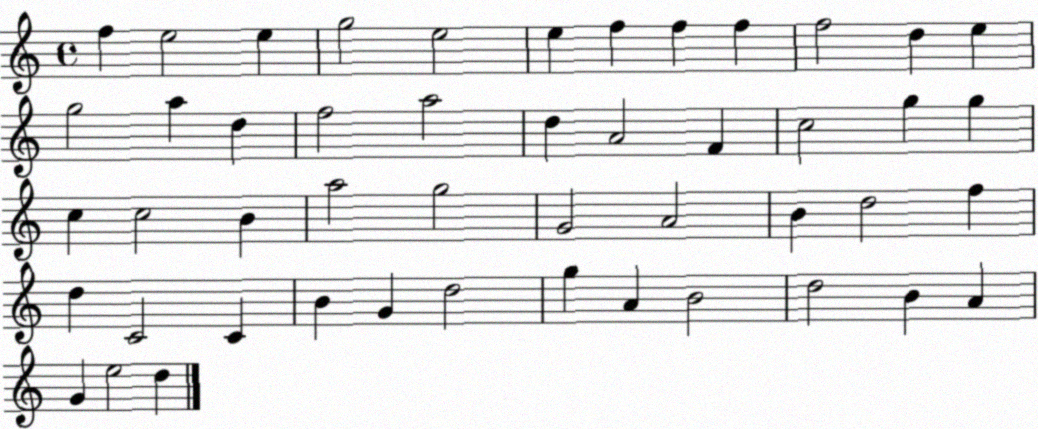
X:1
T:
M:C
L:1/8
K:C
f2 e4 e2 | g4 e4 | e2 f2 f2 f2 | f4 d2 e2 |
g4 a2 d2 | f4 a4 | d2 A4 F2 | c4 g2 g2 |
c2 c4 B2 | a4 g4 | G4 A4 | B2 d4 f2 |
d2 C4 C2 | B2 G2 d4 | g2 A2 B4 | d4 B2 A2 |
G2 e4 d2 |]